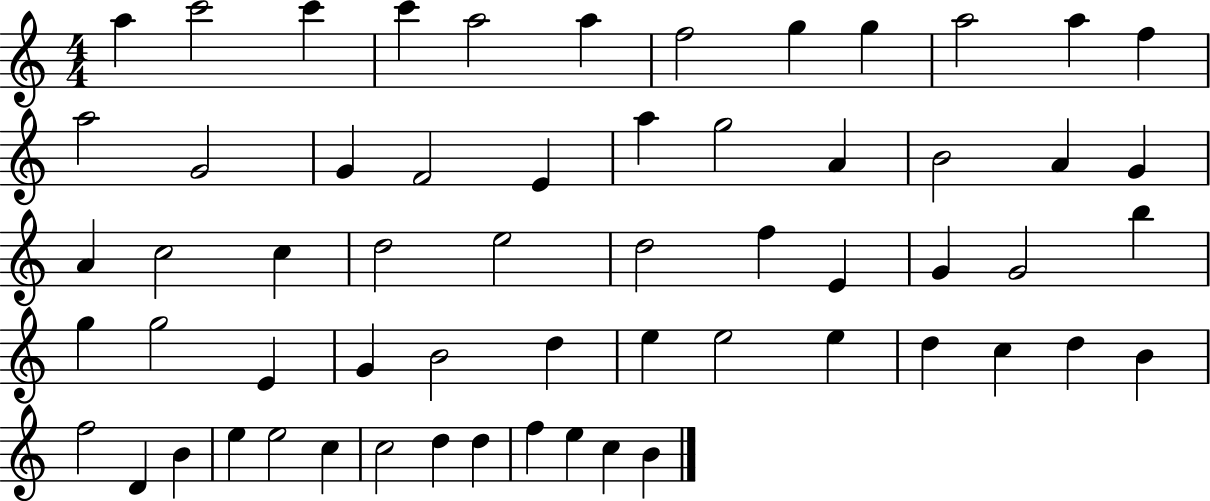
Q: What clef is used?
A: treble